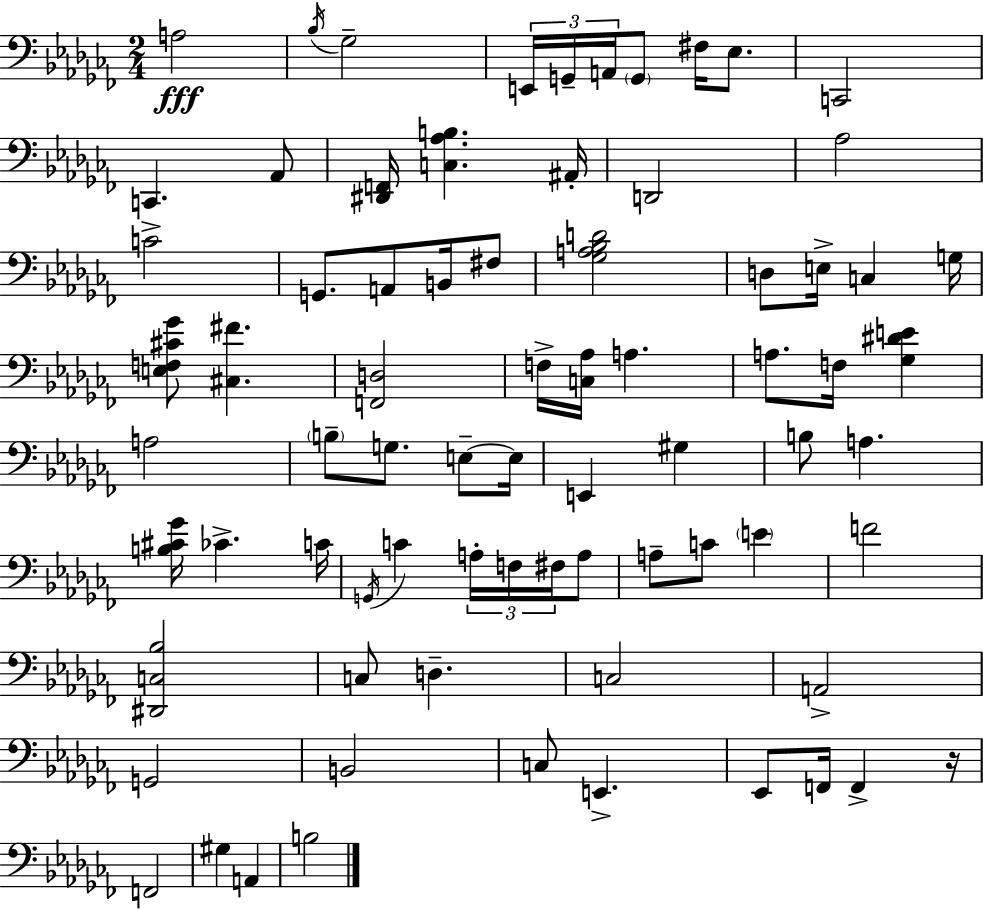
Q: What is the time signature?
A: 2/4